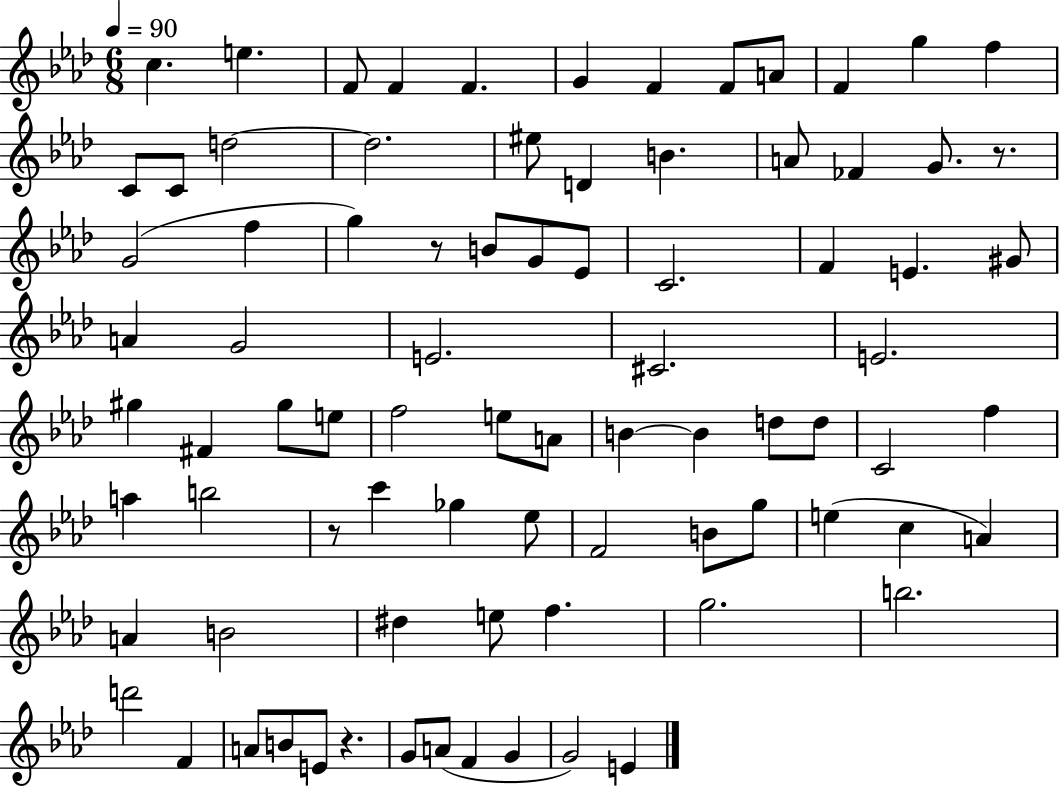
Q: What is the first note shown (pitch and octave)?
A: C5